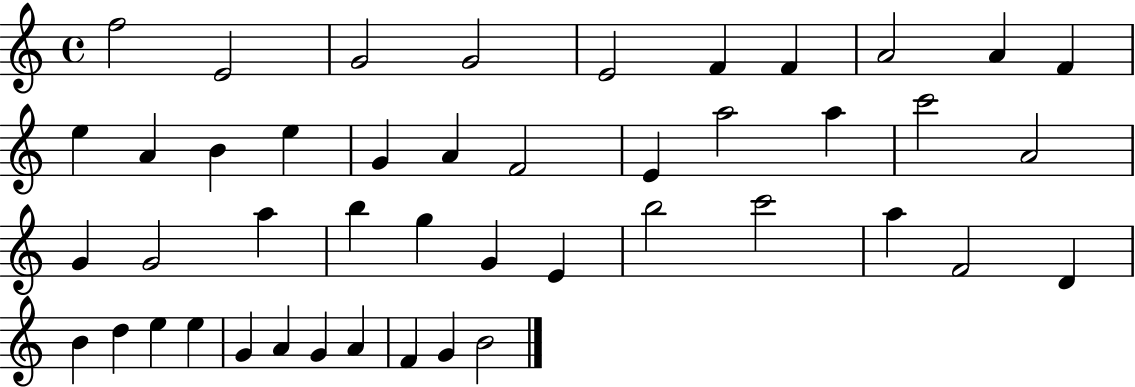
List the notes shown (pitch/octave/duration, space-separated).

F5/h E4/h G4/h G4/h E4/h F4/q F4/q A4/h A4/q F4/q E5/q A4/q B4/q E5/q G4/q A4/q F4/h E4/q A5/h A5/q C6/h A4/h G4/q G4/h A5/q B5/q G5/q G4/q E4/q B5/h C6/h A5/q F4/h D4/q B4/q D5/q E5/q E5/q G4/q A4/q G4/q A4/q F4/q G4/q B4/h